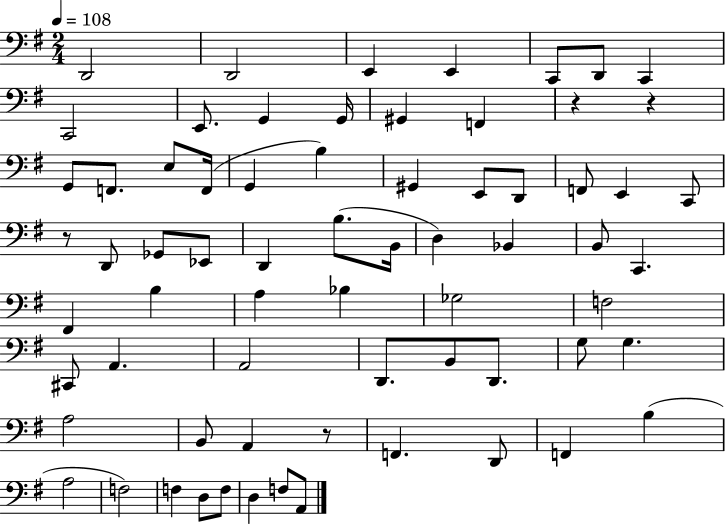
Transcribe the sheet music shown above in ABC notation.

X:1
T:
M:2/4
L:1/8
Q:1/4=108
K:G clef=bass
D,,4 | D,,4 | E,,2 E,,2 | C,, D,, C,,2 |
C,,4 | E,,3/2 G,,2 G,,/2 | ^G,,2 =F,,2 | z2 z2 |
G,, =F,,3/2 E, (=F,,/2 | G,,2 B,2) | ^G,,2 E,, D,, | =F,, E,,2 C,, |
z D,, _G,, _E,, | D,,2 (B,3/2 B,,/2 | D,2) _B,,2 | B,, C,,3 |
F,,2 B,2 | A,2 _B,2 | _G,4 | =F,4 |
^C,, A,,3 | A,,4 | D,,3/2 B,, D,,3/2 | G, G,3 |
A,4 | B,, A,,2 z | =F,,3 D,, | =F,,2 (B,2 |
A,4 | =F,4) | =F,2 D, =F, | D,2 =F, A,, |]